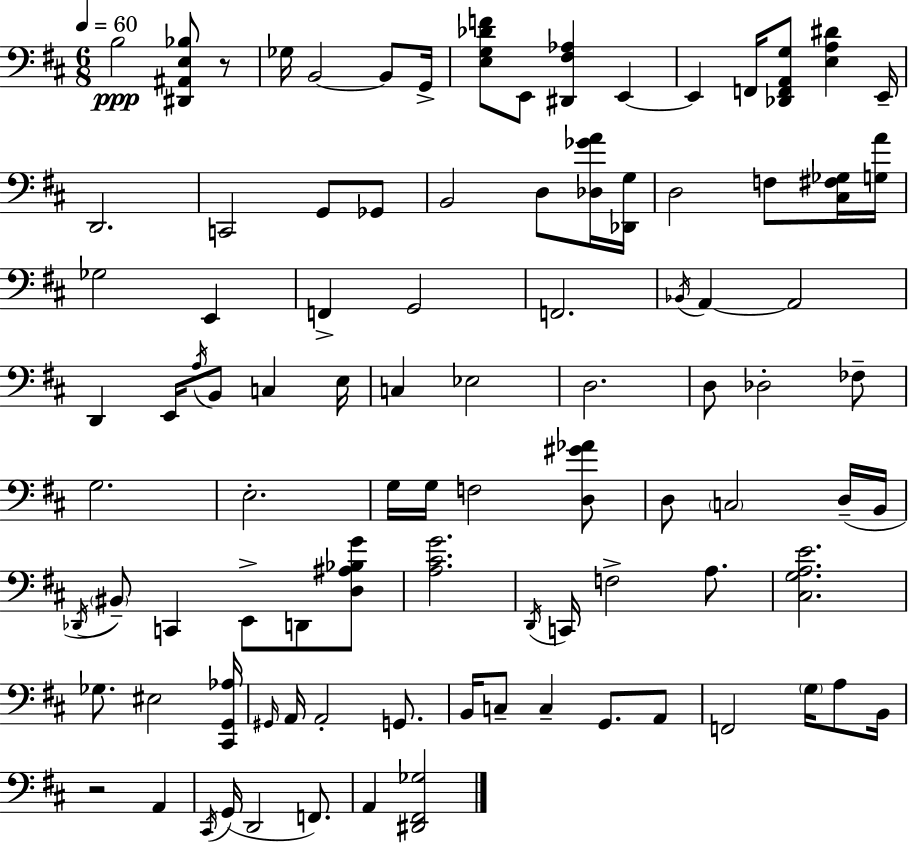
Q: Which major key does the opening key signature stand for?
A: D major